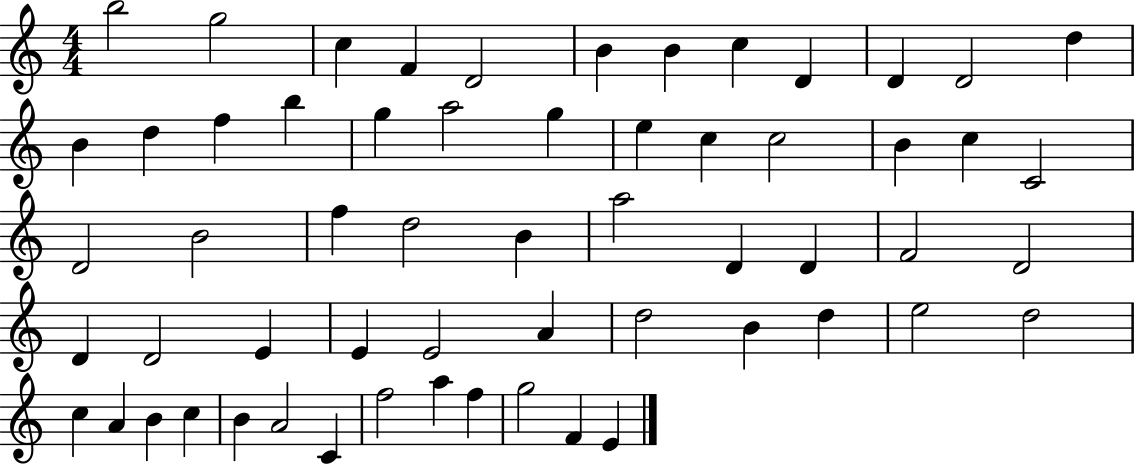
{
  \clef treble
  \numericTimeSignature
  \time 4/4
  \key c \major
  b''2 g''2 | c''4 f'4 d'2 | b'4 b'4 c''4 d'4 | d'4 d'2 d''4 | \break b'4 d''4 f''4 b''4 | g''4 a''2 g''4 | e''4 c''4 c''2 | b'4 c''4 c'2 | \break d'2 b'2 | f''4 d''2 b'4 | a''2 d'4 d'4 | f'2 d'2 | \break d'4 d'2 e'4 | e'4 e'2 a'4 | d''2 b'4 d''4 | e''2 d''2 | \break c''4 a'4 b'4 c''4 | b'4 a'2 c'4 | f''2 a''4 f''4 | g''2 f'4 e'4 | \break \bar "|."
}